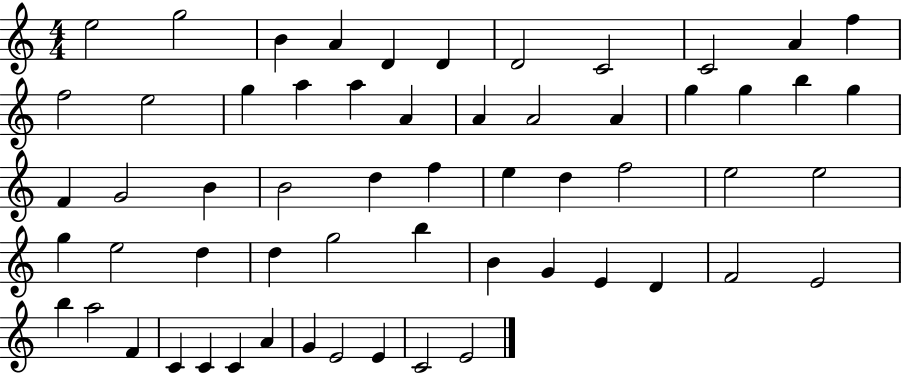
{
  \clef treble
  \numericTimeSignature
  \time 4/4
  \key c \major
  e''2 g''2 | b'4 a'4 d'4 d'4 | d'2 c'2 | c'2 a'4 f''4 | \break f''2 e''2 | g''4 a''4 a''4 a'4 | a'4 a'2 a'4 | g''4 g''4 b''4 g''4 | \break f'4 g'2 b'4 | b'2 d''4 f''4 | e''4 d''4 f''2 | e''2 e''2 | \break g''4 e''2 d''4 | d''4 g''2 b''4 | b'4 g'4 e'4 d'4 | f'2 e'2 | \break b''4 a''2 f'4 | c'4 c'4 c'4 a'4 | g'4 e'2 e'4 | c'2 e'2 | \break \bar "|."
}